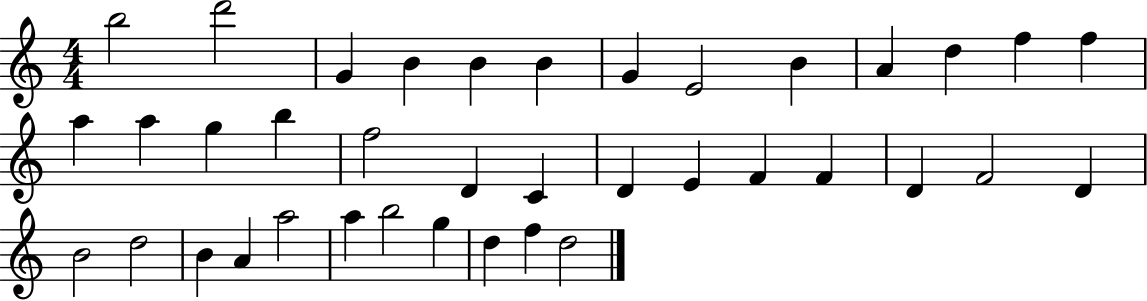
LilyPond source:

{
  \clef treble
  \numericTimeSignature
  \time 4/4
  \key c \major
  b''2 d'''2 | g'4 b'4 b'4 b'4 | g'4 e'2 b'4 | a'4 d''4 f''4 f''4 | \break a''4 a''4 g''4 b''4 | f''2 d'4 c'4 | d'4 e'4 f'4 f'4 | d'4 f'2 d'4 | \break b'2 d''2 | b'4 a'4 a''2 | a''4 b''2 g''4 | d''4 f''4 d''2 | \break \bar "|."
}